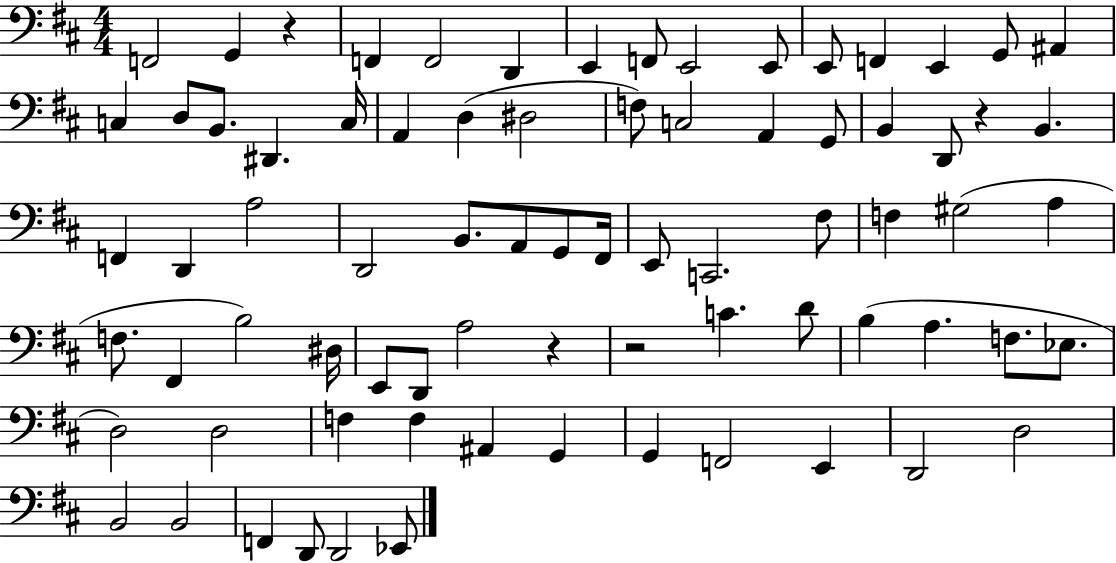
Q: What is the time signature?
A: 4/4